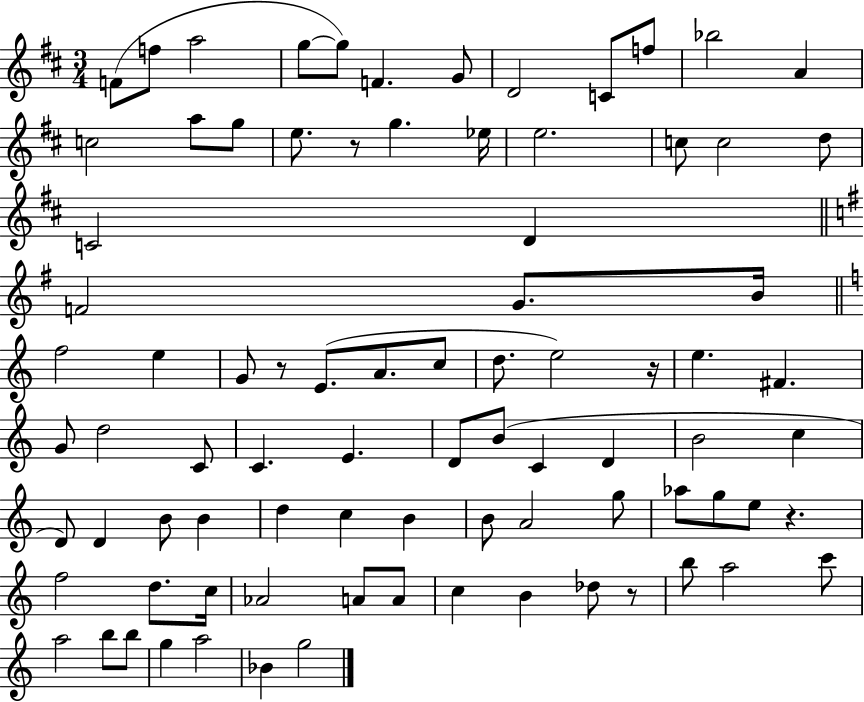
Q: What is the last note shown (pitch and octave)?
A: G5